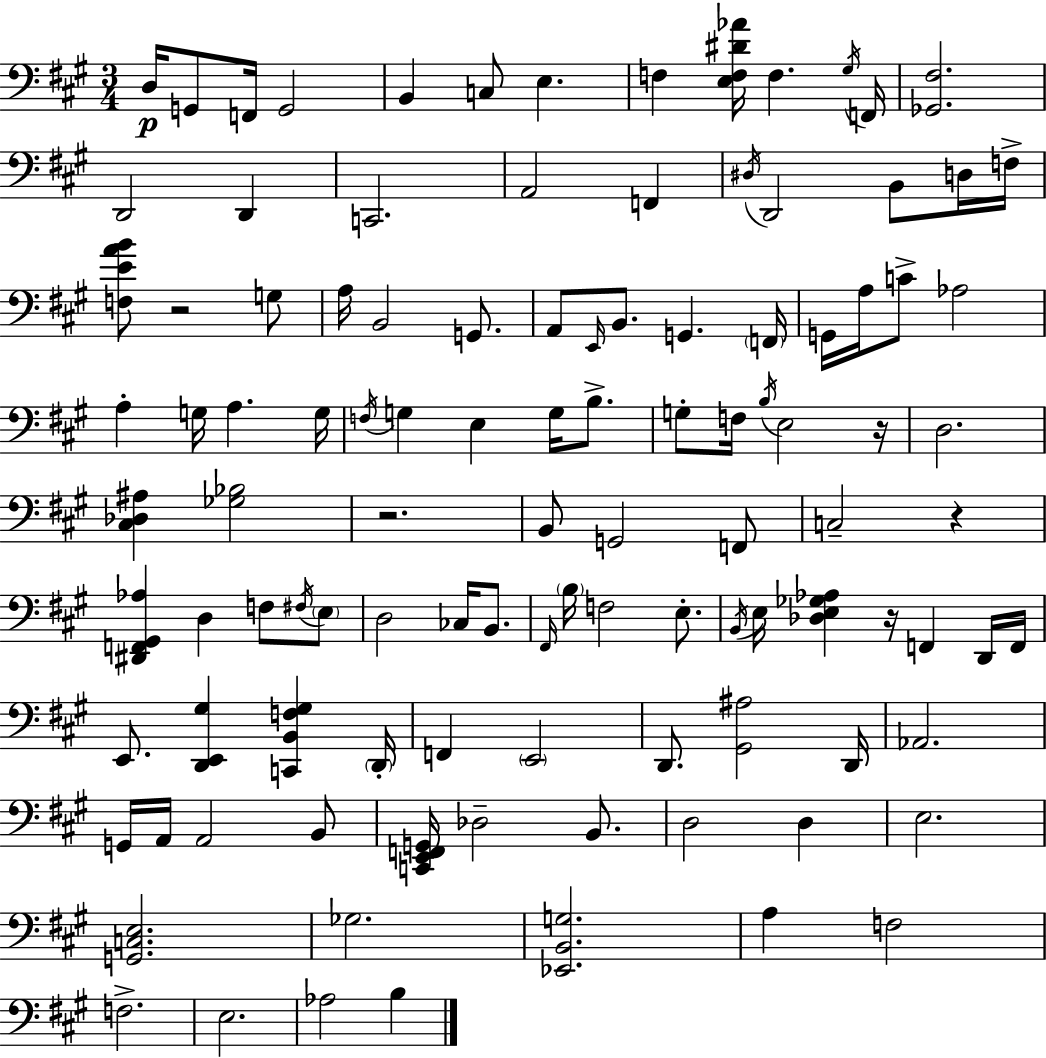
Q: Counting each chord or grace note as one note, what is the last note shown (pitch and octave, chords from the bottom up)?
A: B3